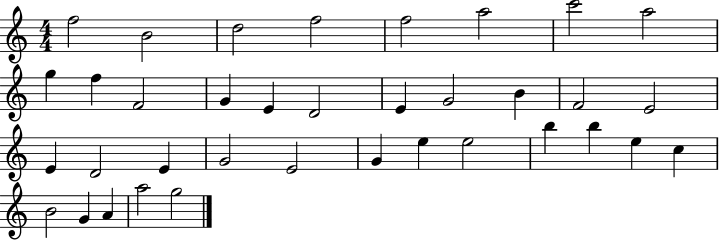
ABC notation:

X:1
T:
M:4/4
L:1/8
K:C
f4 B4 | d4 f4 | f4 a4 | c'4 a4 |
g2 f2 F4 | G2 E2 D4 | E2 G4 B2 | F4 E4 |
E2 D4 E2 | G4 E4 | G2 e2 e4 | b2 b2 e2 c2 |
B4 G2 A2 | a4 g4 |]